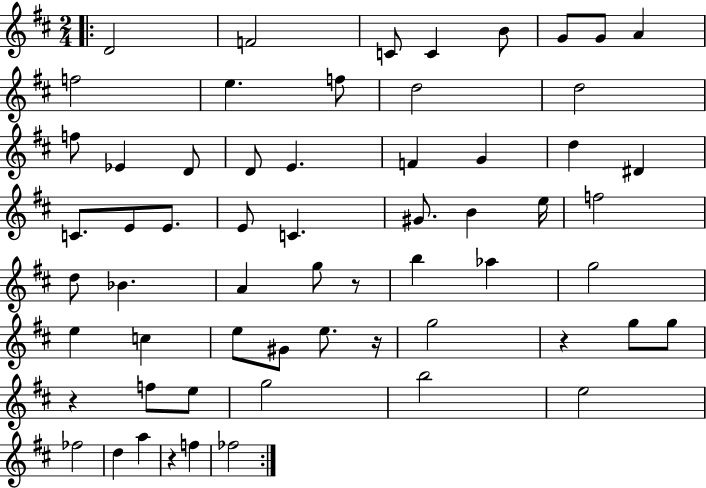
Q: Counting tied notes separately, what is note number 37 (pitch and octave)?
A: Ab5